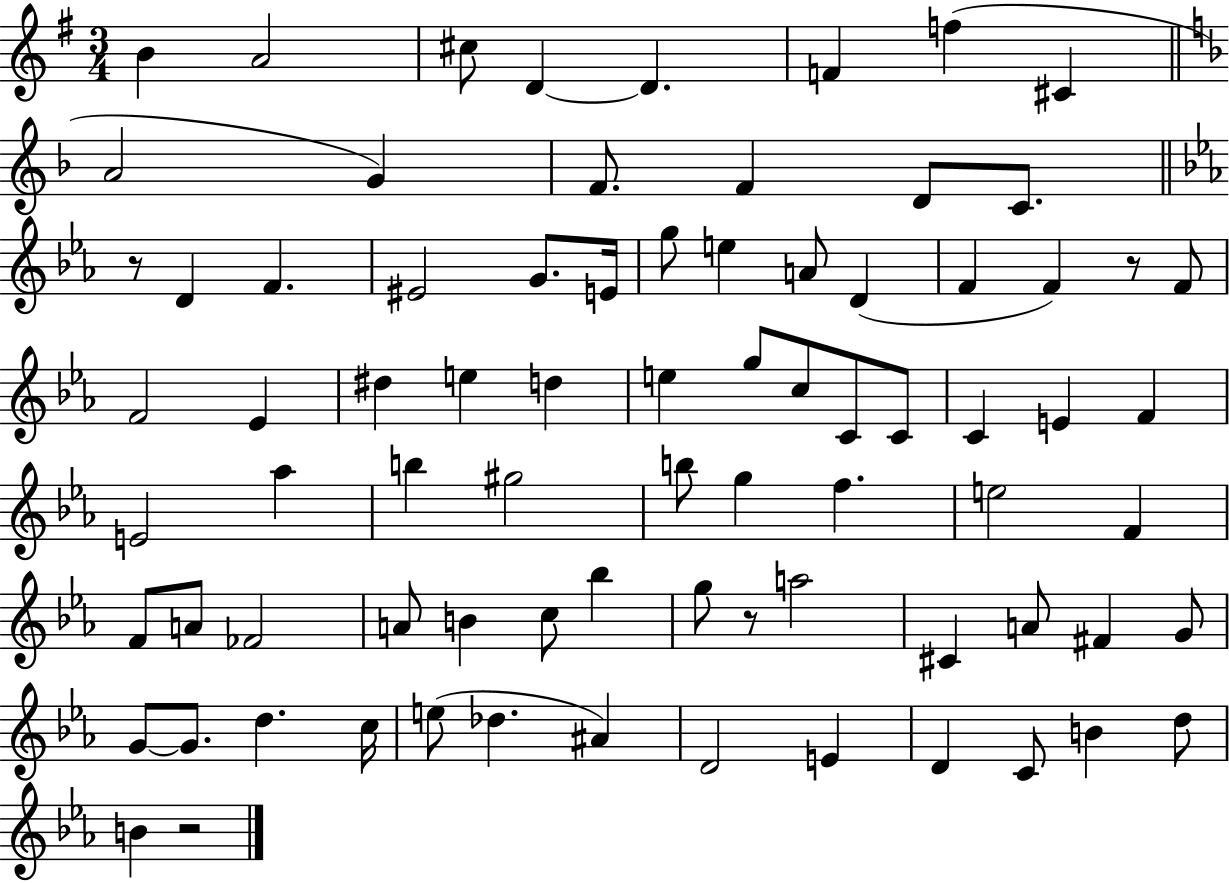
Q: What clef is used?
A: treble